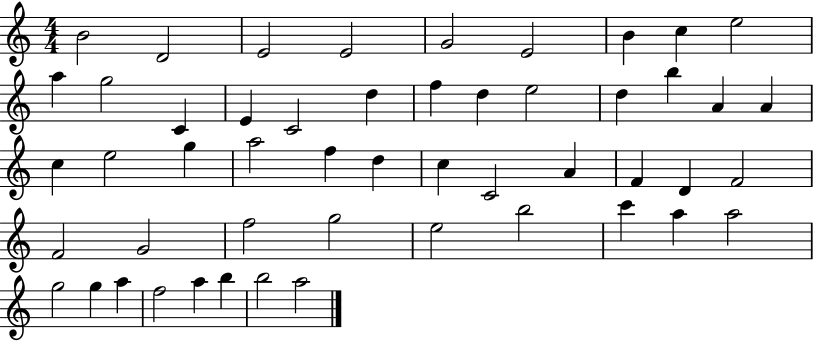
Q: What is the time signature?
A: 4/4